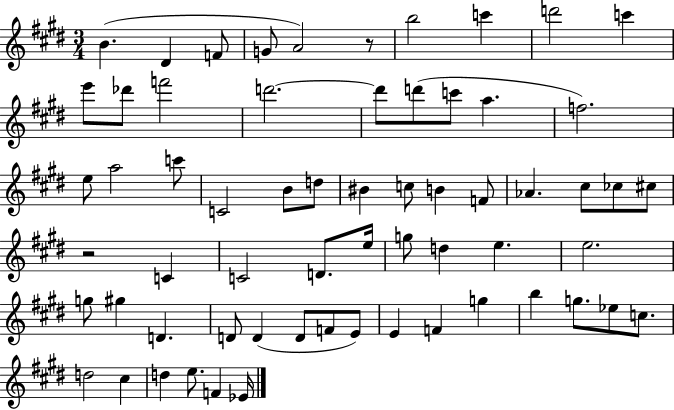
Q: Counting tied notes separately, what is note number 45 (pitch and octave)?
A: D4